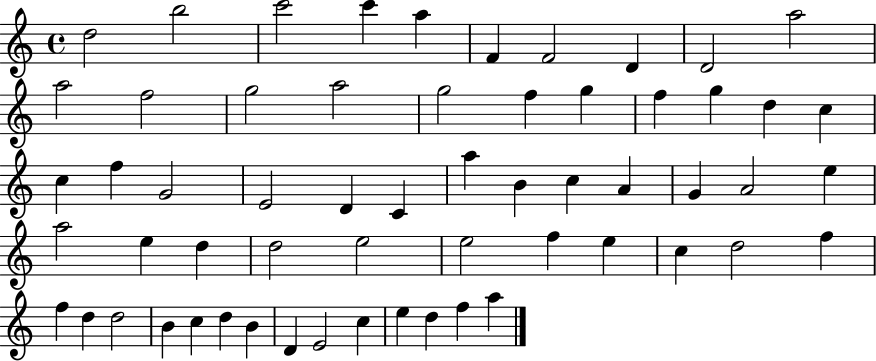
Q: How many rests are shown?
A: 0